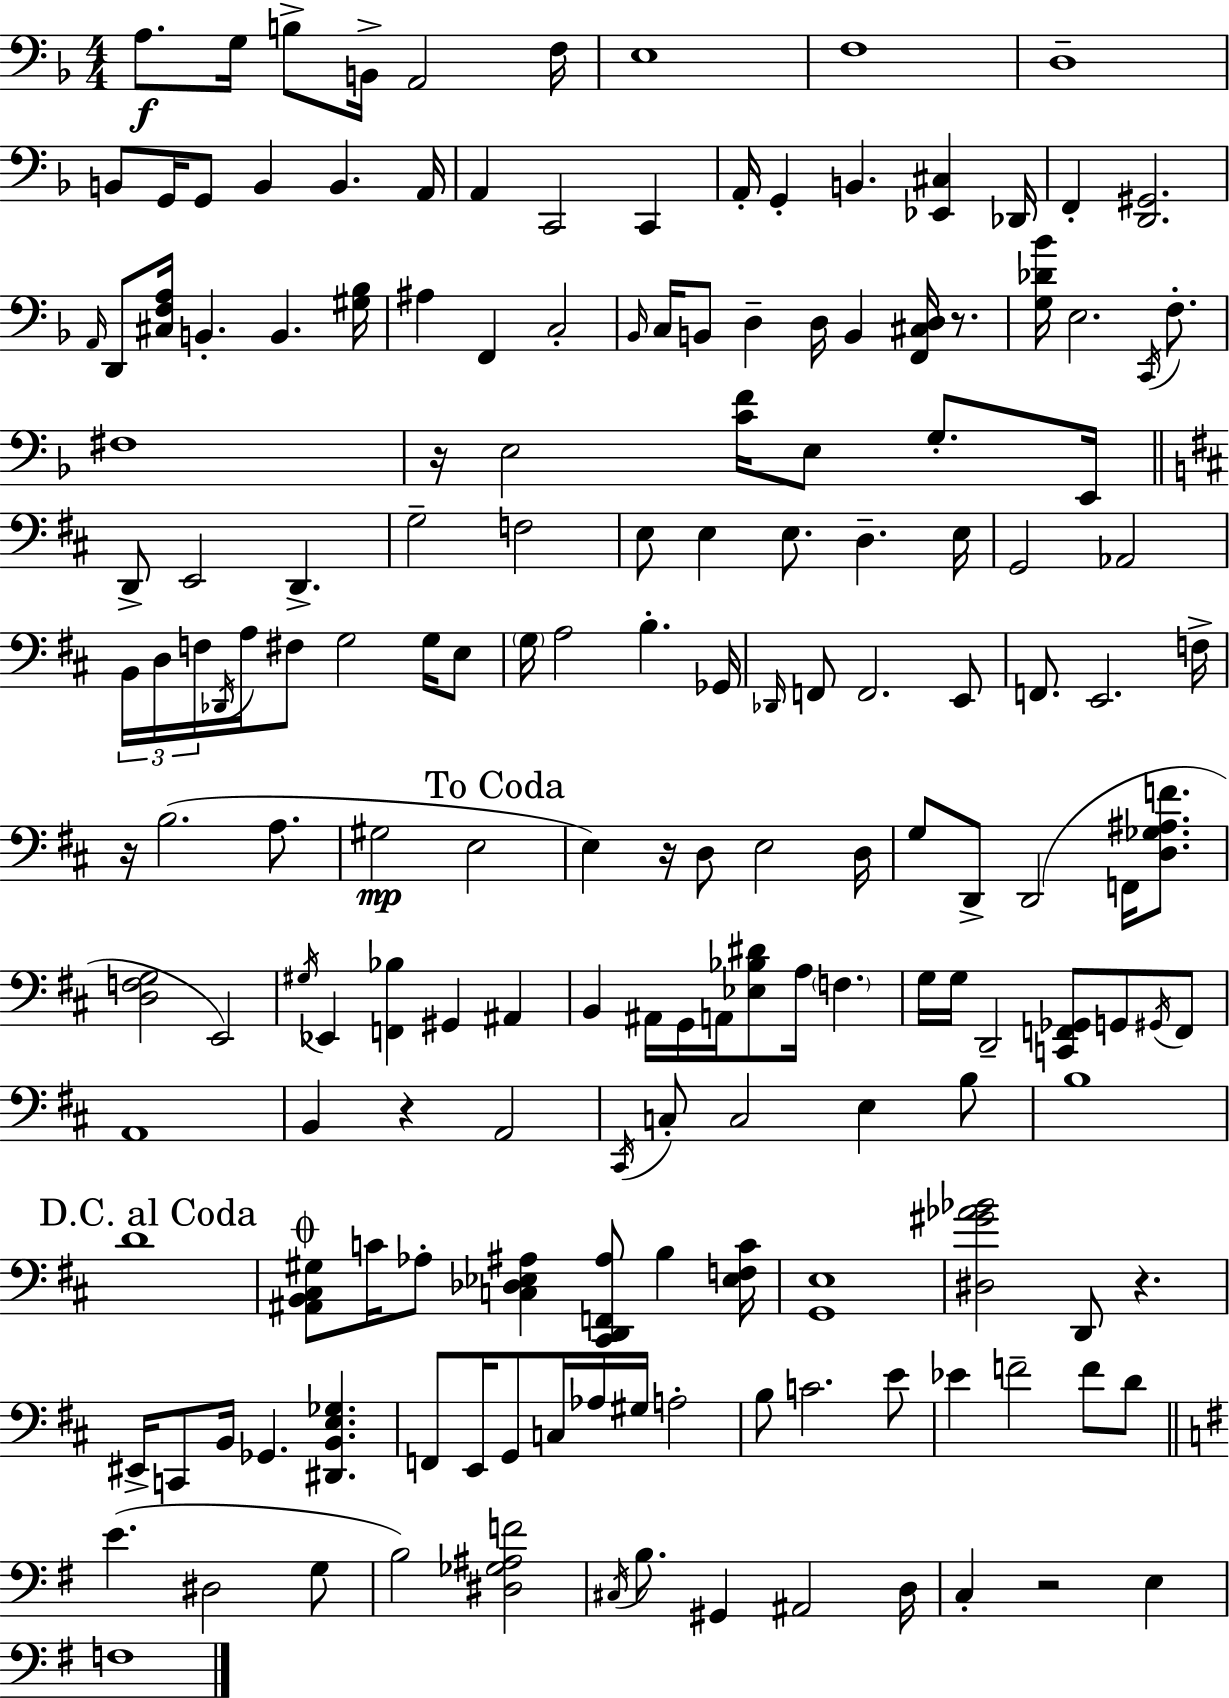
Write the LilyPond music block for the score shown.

{
  \clef bass
  \numericTimeSignature
  \time 4/4
  \key f \major
  a8.\f g16 b8-> b,16-> a,2 f16 | e1 | f1 | d1-- | \break b,8 g,16 g,8 b,4 b,4. a,16 | a,4 c,2 c,4 | a,16-. g,4-. b,4. <ees, cis>4 des,16 | f,4-. <d, gis,>2. | \break \grace { a,16 } d,8 <cis f a>16 b,4.-. b,4. <gis bes>16 | ais4 f,4 c2-. | \grace { bes,16 } c16 b,8 d4-- d16 b,4 <f, cis d>16 r8. | <g des' bes'>16 e2. \acciaccatura { c,16 } f8.-. | \break fis1 | r16 e2 <c' f'>16 e8 g8.-. e,16 | \bar "||" \break \key b \minor d,8-> e,2 d,4.-> | g2-- f2 | e8 e4 e8. d4.-- e16 | g,2 aes,2 | \break \tuplet 3/2 { b,16 d16 f16 } \acciaccatura { des,16 } a16 fis8 g2 g16 e8 | \parenthesize g16 a2 b4.-. ges,16 | \grace { des,16 } f,8 f,2. e,8 | f,8. e,2. f16-> | \break r16 b2.( a8. | gis2\mp e2 | \once \override Score.RehearsalMark.break-visibility = #begin-of-line-invisible \once \override Score.RehearsalMark.self-alignment-X = #RIGHT \mark "To Coda" e4) r16 d8 e2 d16 | g8 d,8-> d,2( f,16 <d ges ais f'>8. | \break <d f g>2 e,2) | \acciaccatura { gis16 } ees,4 <f, bes>4 gis,4 ais,4 | b,4 ais,16 g,16 a,16 <ees bes dis'>8 a16 \parenthesize f4. | g16 g16 d,2-- <c, f, ges,>8 g,8 \acciaccatura { gis,16 } f,8 | \break a,1 | b,4 r4 a,2 | \acciaccatura { cis,16 } c8-. c2 e4 b8 | b1 | \break d'1 | \once \override Score.RehearsalMark.break-visibility = #begin-of-line-invisible \once \override Score.RehearsalMark.self-alignment-X = #RIGHT \mark "D.C. al Coda" <>^\markup { \musicglyph "scripts.coda" } <ais, b, cis gis>8 c'16 aes8-. <c des ees ais>4 <cis, d, f, ais>8 b4 <ees f c'>16 | <g, e>1 | <dis gis' aes' bes'>2 d,8 r4. | \break eis,16-> c,8 b,16 ges,4. <dis, b, e ges>4. | f,8 e,16 g,8 c16 aes16 gis16 a2-. | b8 c'2. e'8 | ees'4 f'2-- f'8 d'8 | \break \bar "||" \break \key e \minor e'4.( dis2 g8 | b2) <dis ges ais f'>2 | \acciaccatura { cis16 } b8. gis,4 ais,2 d16 | c4-. r2 e4 | \break f1 | \bar "|."
}